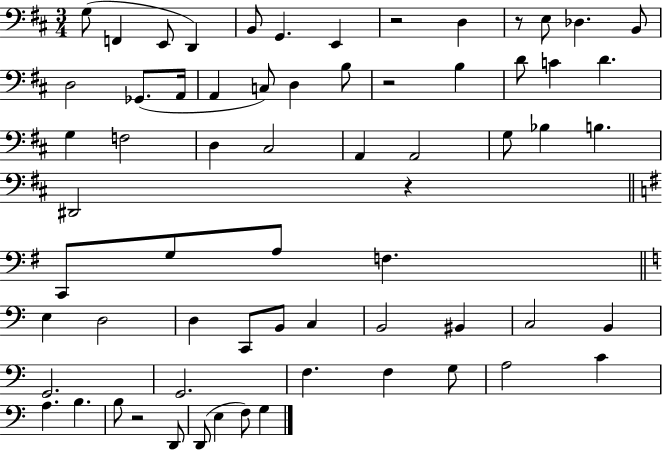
X:1
T:
M:3/4
L:1/8
K:D clef=bass
(G, =F,,2 E,, D,,2) | B,, G,,3 E,,2 | z4 D,2 | z E, _D,3 B,, |
D,4 (_G,,3/2 A,,/2 | A,,2 =C,) D,2 B, | z4 B,2 | D =C2 D3 |
G,2 =F,4 | D,2 C,4 | A,,2 A,,4 | G, _B,2 =B,3 |
^D,,4 z2 ||
K:Em clef=bass
C,, G, A, =F,3 ||
K:C clef=bass
E,2 D,4 | D,2 C,, B,, C,2 | B,,4 ^B,,2 | C,4 B,,2 |
G,,6 | G,,6 | F,3 F,2 G, | A,4 C2 |
A,3 B,3 | B, z4 D,, | (D,, E,2 F,) G,2 |]